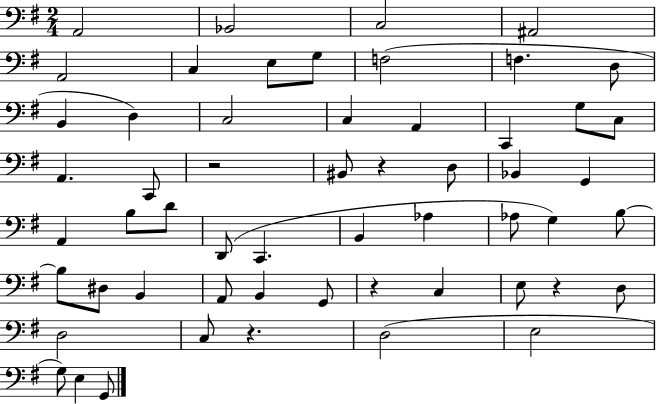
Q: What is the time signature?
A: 2/4